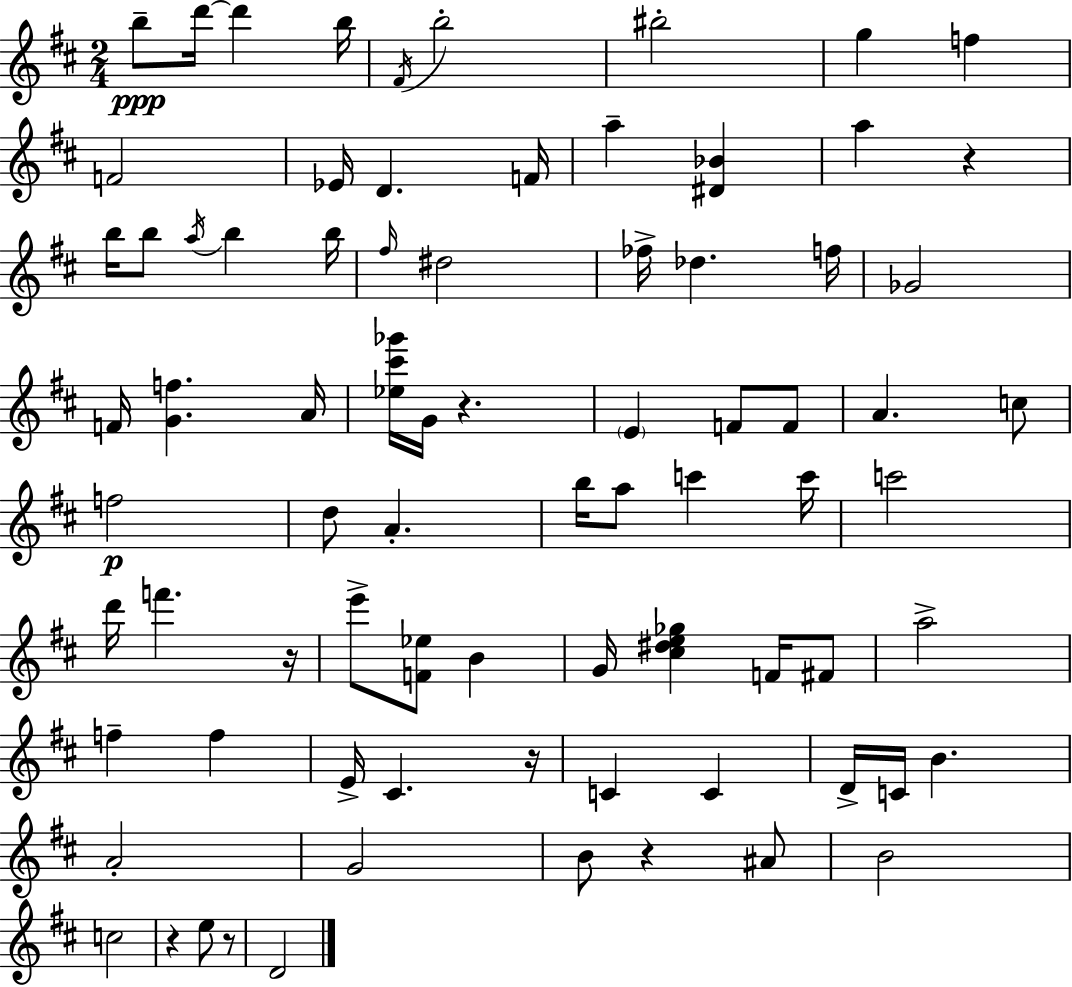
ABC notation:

X:1
T:
M:2/4
L:1/8
K:D
!ppp!!tenuto!b d'/2- d'2 b/2 | {/F/2} .b4 | .^b4 | g2 =f2 |
=F4 | _E/2 D3 =F/2 | !tenuto!a2 [^D_B]2 | a2 z2 |
b/2 b {/a/2} b2 b/2 | {f/2} ^d4 | !accent!_f/2 _d3 =f/2 | _G4 |
=F/2 [G=f]3 A/2 | [_ec'_g']/2 =G/2 z3 | E2 =F =F | A3 =c |
!p!=f4 | d .A3 | b/2 a =c'2 =c'/2 | =c'4 |
d'/2 =f'3 z/2 | !accent!e' [=F_e] B2 | G/2 [c^de_g]2 =F/2 ^F | !accent!a4 |
!tenuto!=f2 =f2 | !accent!E/2 C3 z/2 | =C2 =C2 | !accent!D/2 =C/2 B3 |
.A4 | G4 | B z2 ^A | B4 |
=c4 | z2 e z | D4 |]